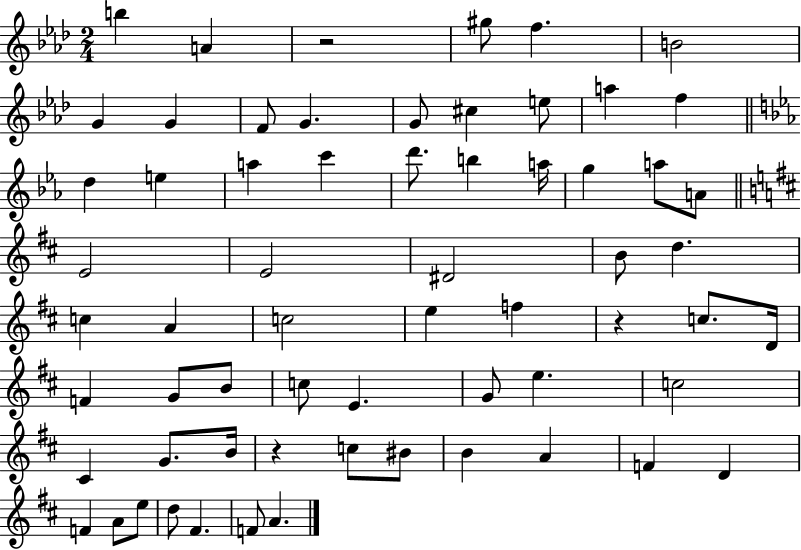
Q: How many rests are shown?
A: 3